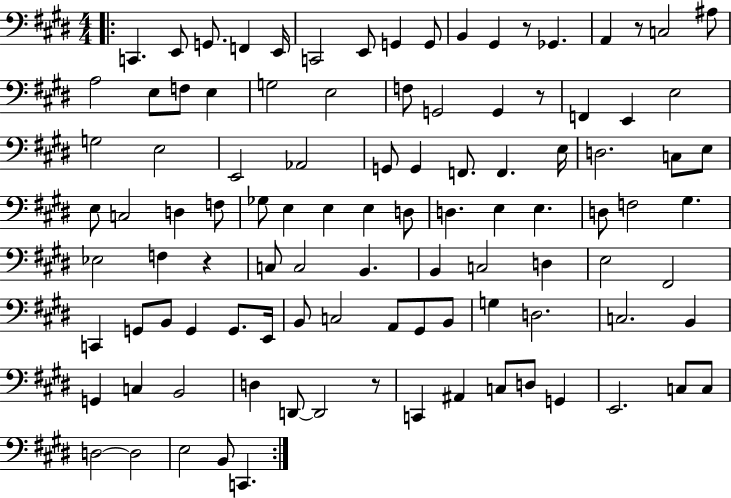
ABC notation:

X:1
T:
M:4/4
L:1/8
K:E clef=bass
|: =C,,3 E,, =G,,3/2 =F,,2 E,,/2 | =C,,4 E,, =G,,2 =G,, | B,,2 G,,2 z _G,,3 | A,,2 z =C,4 ^A, |
A,4 E, =F, E,2 | =G,4 E,4 | =F, =G,,4 =G,,2 z | =F,,2 E,,2 E,4 |
=G,4 E,4 | E,,4 _A,,4 | =G,, =G,,2 =F,,3/2 =F,,3 E,/2 | =D,6 =C, E, |
E, =C,4 =D,2 =F, | _G, E,2 E,2 E,2 =D, | =D,3 E,2 E,3 | =D, =F,4 G,3 |
_E,4 =F,2 z2 | =C, =C,4 B,,3 | B,,2 =C,4 =D,2 | E,4 F,,4 |
=C,,2 =G,, B,, =G,,2 =G,,3/2 E,,/2 | B,, =C,4 A,, G,, B,, | =G,2 =D,6 | =C,6 B,,2 |
=G,,2 =C,2 B,,4 | =D,2 =D,,- =D,,4 z | =C,,2 ^A,,2 =C, =D, =G,,2 | E,,6 =C, =C, |
=D,4- =D,4 | E,4 B,, =C,,3 :|